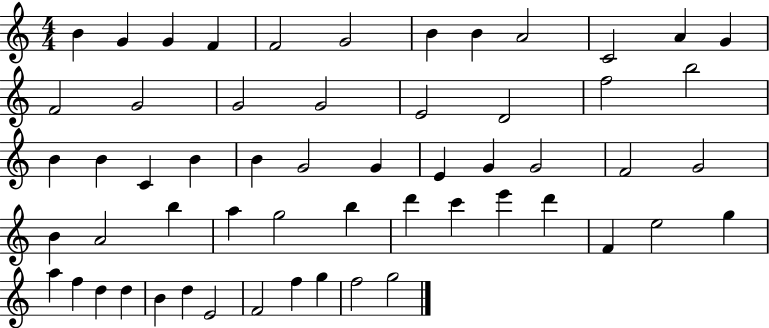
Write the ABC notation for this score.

X:1
T:
M:4/4
L:1/8
K:C
B2 G2 G2 F2 | F4 G4 | B2 B2 A4 | C4 A2 G2 |
F4 G4 | G4 G4 | E4 D4 | f4 b4 |
B2 B2 C2 B2 | B2 G4 G2 | E2 G2 G4 | F4 G4 |
B2 A4 b2 | a2 g4 b2 | d'2 c'2 e'2 d'2 | F2 e4 g2 |
a2 f2 d2 d2 | B2 d2 E4 | F4 f2 g2 | f4 g4 |]